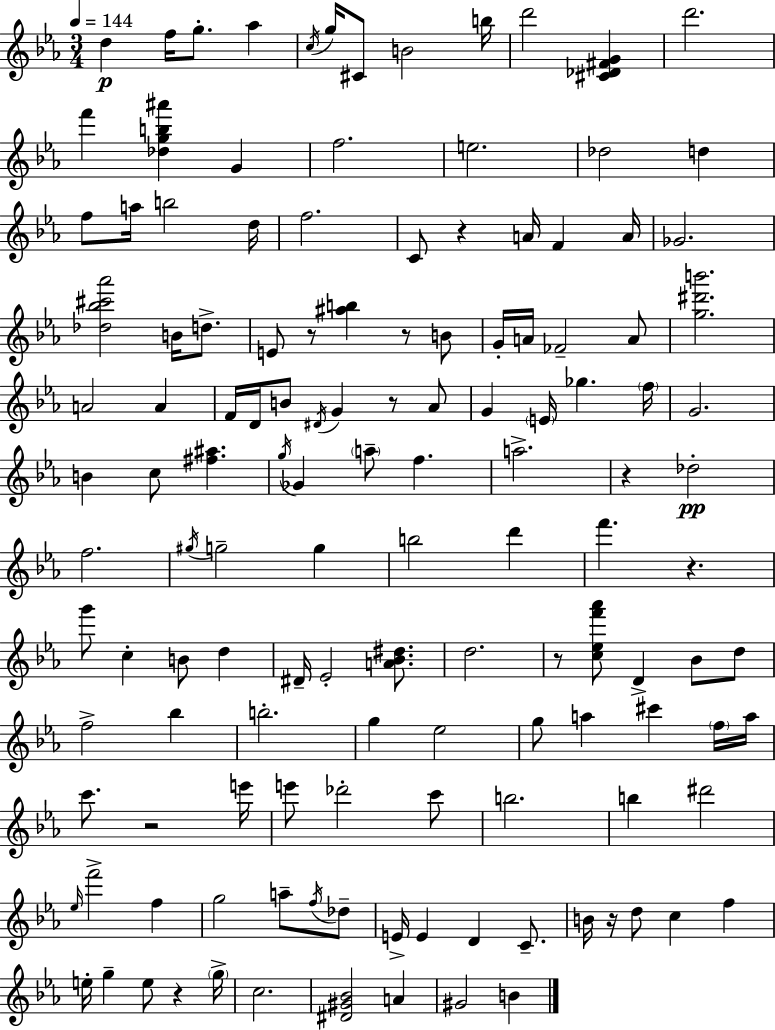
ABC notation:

X:1
T:
M:3/4
L:1/8
Q:1/4=144
K:Cm
!p!d2 f/2 .g3/2 a2 | {/c/2} g/2 ^C =B4 =b/2 | d'4 [^C_D^FG]2 | d'6 |
f'2 [_dg=b^a']2 G2 | f6 | =e6 | _d4 =d2 |
f =a/2 =b4 d/2 | f6 | C z2 =A/2 F2 =A/2 | _G6 |
[_db^c'a']4 =B/2 !accent!=d3/2 | =E z [^a=b]2 z =B | .G/2 =A/2 !tenuto!_F4 =A | [g^d'=b']6 |
=A4 =A2 | F/2 D/2 =B {/^D/2} G2 z A | G2 =E/2 _g3 f/2 | G6 |
=B2 c [^f^a]3 | {/g/2} _G2 !tenuto!=a f3 | !accent!=a6 | z2 !pp!._d4 |
f6 | {/^g/2} !tenuto!=g4 =g2 | =b4 d'2 | f'3 z3 |
g' .c2 =B d2 | !tenuto!^D/2 .E4 [=AB^d]3/2 | d6 | z [cef'a'] !accent!D2 B d |
!accent!f4 b2 | .=b6 | g2 e4 | g =a2 ^c'2 f/2 =a/2 |
c'3/2 z4 =e'/2 | =e' ._d'4 c' | =b6 | =b2 ^d'4 |
{e/2} !accent!f'4 f2 | g4 !tenuto!=a {/f/2} !tenuto!_d | !accent!=E/2 =E2 D2 !tenuto!C3/2 | =B/2 z/2 d c2 f2 |
.=e/2 !tenuto!g2 =e z2 !accent!g/2 | c6 | [^D^GB]4 =A2 | ^G4 =B2 |]